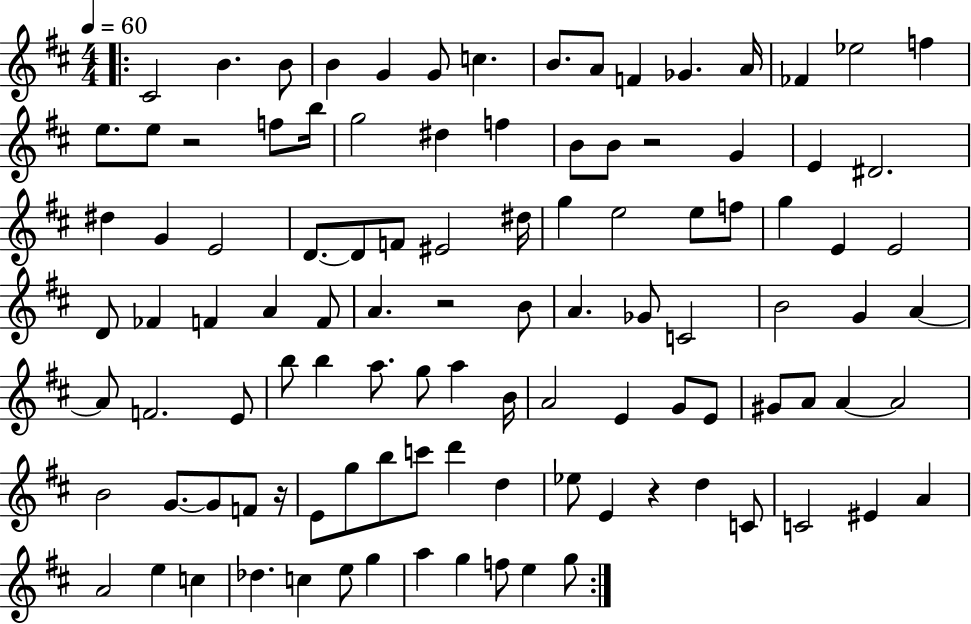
C#4/h B4/q. B4/e B4/q G4/q G4/e C5/q. B4/e. A4/e F4/q Gb4/q. A4/s Fb4/q Eb5/h F5/q E5/e. E5/e R/h F5/e B5/s G5/h D#5/q F5/q B4/e B4/e R/h G4/q E4/q D#4/h. D#5/q G4/q E4/h D4/e. D4/e F4/e E#4/h D#5/s G5/q E5/h E5/e F5/e G5/q E4/q E4/h D4/e Fb4/q F4/q A4/q F4/e A4/q. R/h B4/e A4/q. Gb4/e C4/h B4/h G4/q A4/q A4/e F4/h. E4/e B5/e B5/q A5/e. G5/e A5/q B4/s A4/h E4/q G4/e E4/e G#4/e A4/e A4/q A4/h B4/h G4/e. G4/e F4/e R/s E4/e G5/e B5/e C6/e D6/q D5/q Eb5/e E4/q R/q D5/q C4/e C4/h E#4/q A4/q A4/h E5/q C5/q Db5/q. C5/q E5/e G5/q A5/q G5/q F5/e E5/q G5/e